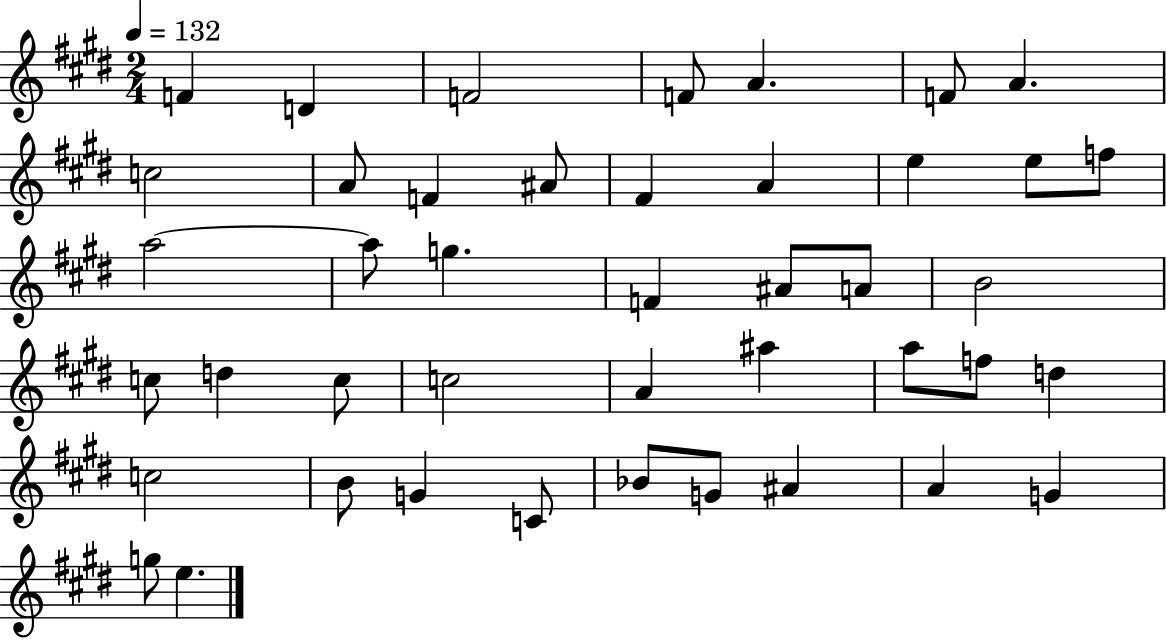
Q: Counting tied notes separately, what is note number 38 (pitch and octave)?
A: G4